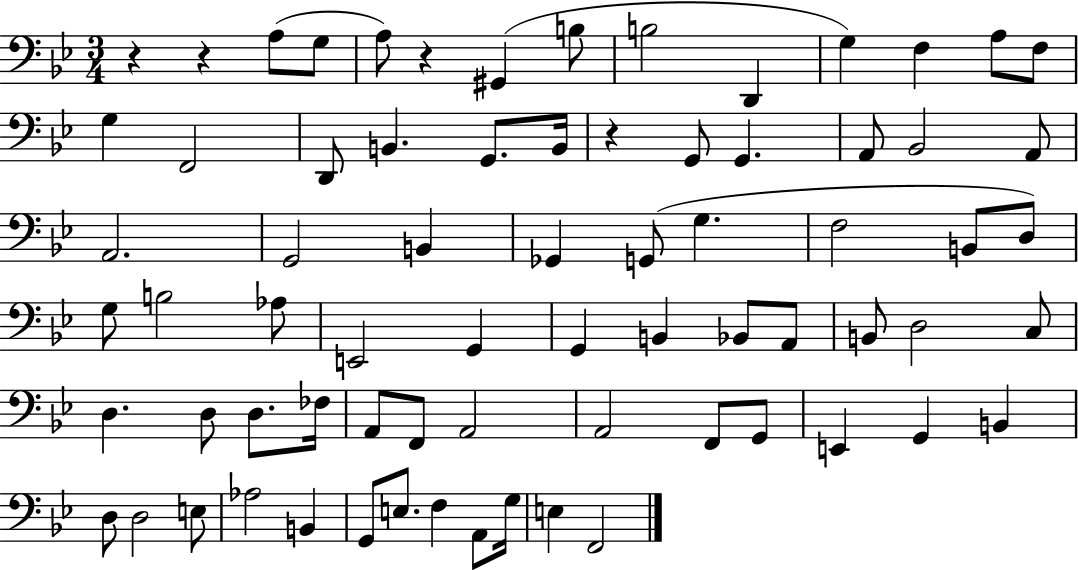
R/q R/q A3/e G3/e A3/e R/q G#2/q B3/e B3/h D2/q G3/q F3/q A3/e F3/e G3/q F2/h D2/e B2/q. G2/e. B2/s R/q G2/e G2/q. A2/e Bb2/h A2/e A2/h. G2/h B2/q Gb2/q G2/e G3/q. F3/h B2/e D3/e G3/e B3/h Ab3/e E2/h G2/q G2/q B2/q Bb2/e A2/e B2/e D3/h C3/e D3/q. D3/e D3/e. Fb3/s A2/e F2/e A2/h A2/h F2/e G2/e E2/q G2/q B2/q D3/e D3/h E3/e Ab3/h B2/q G2/e E3/e. F3/q A2/e G3/s E3/q F2/h